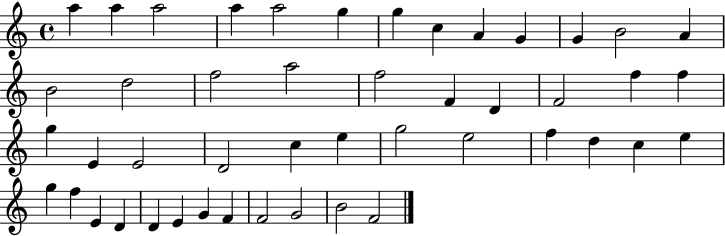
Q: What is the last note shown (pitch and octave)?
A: F4